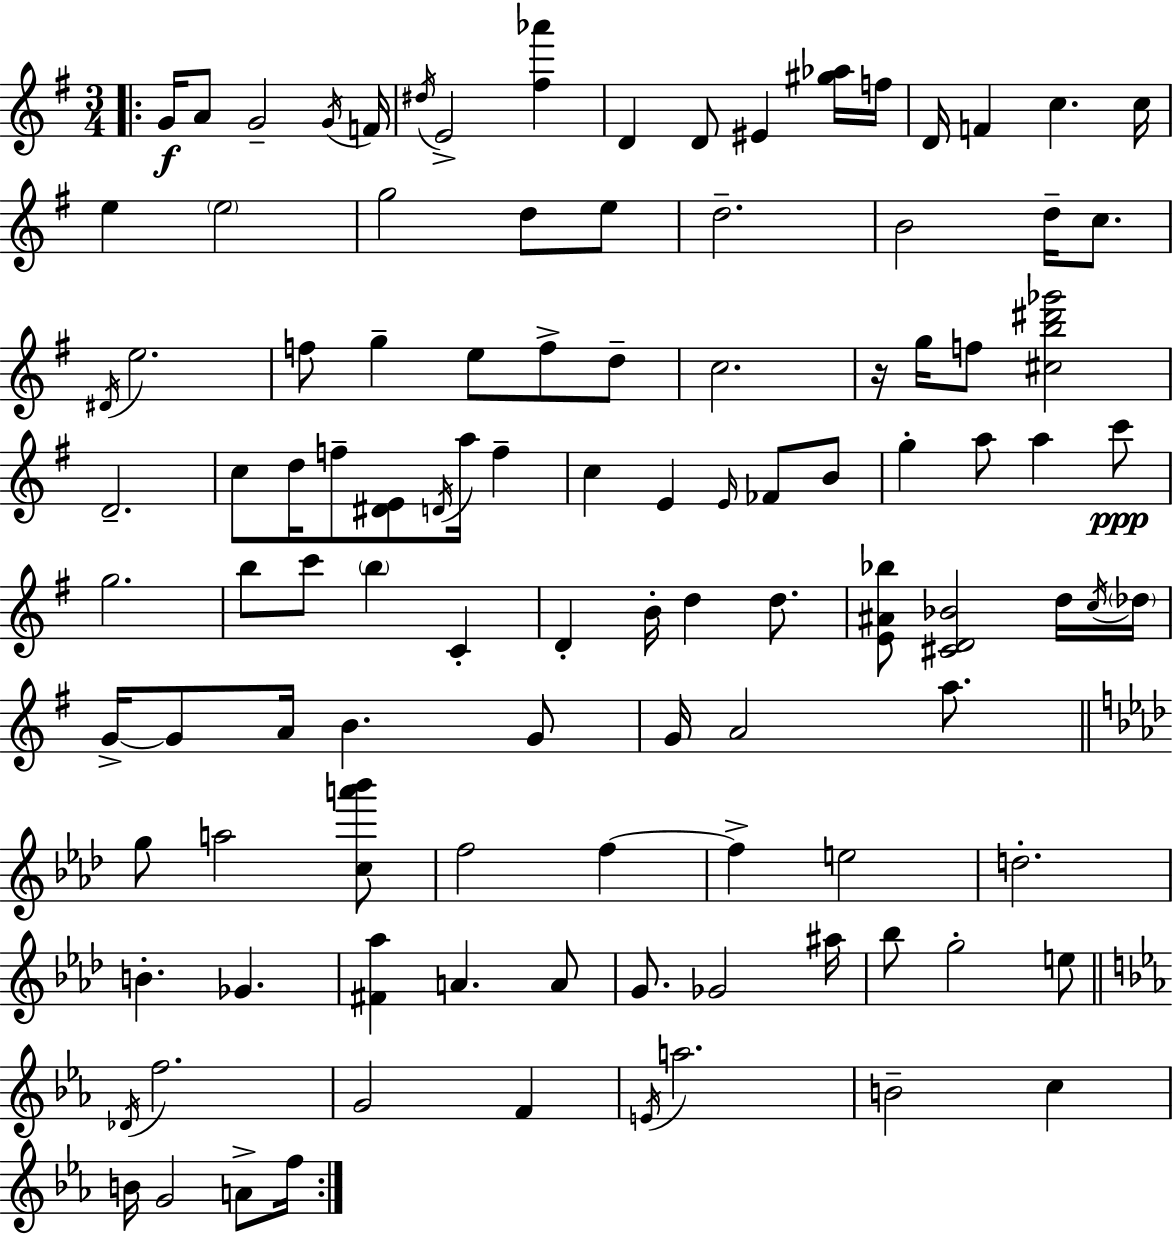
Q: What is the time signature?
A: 3/4